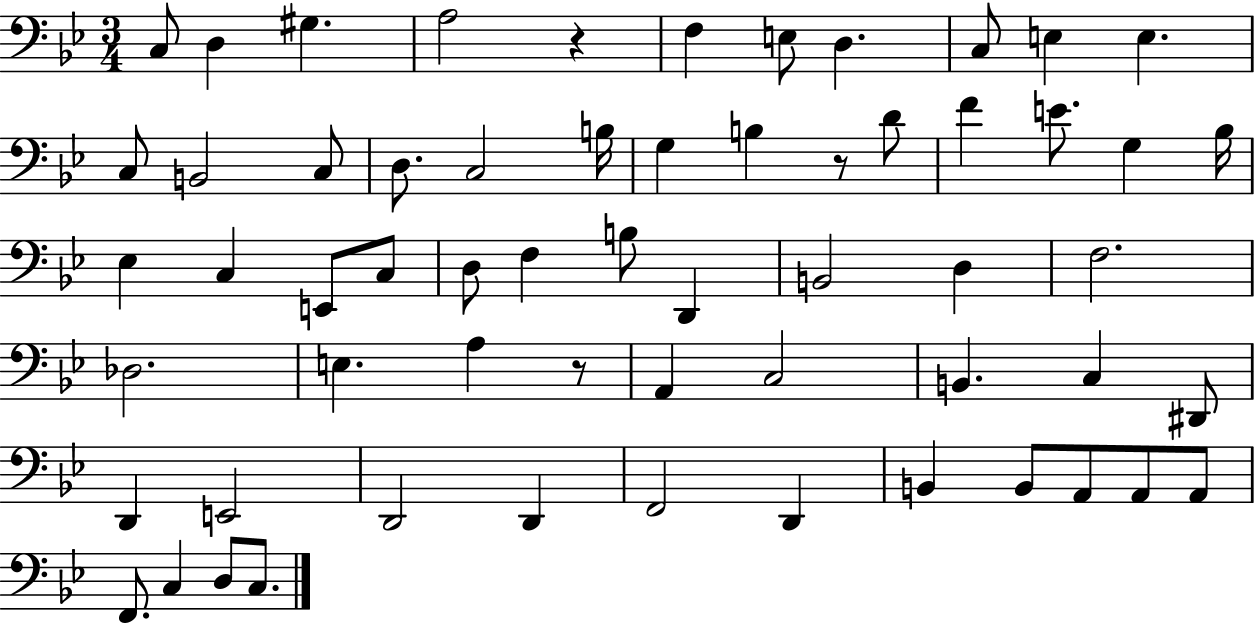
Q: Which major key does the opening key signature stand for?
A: Bb major